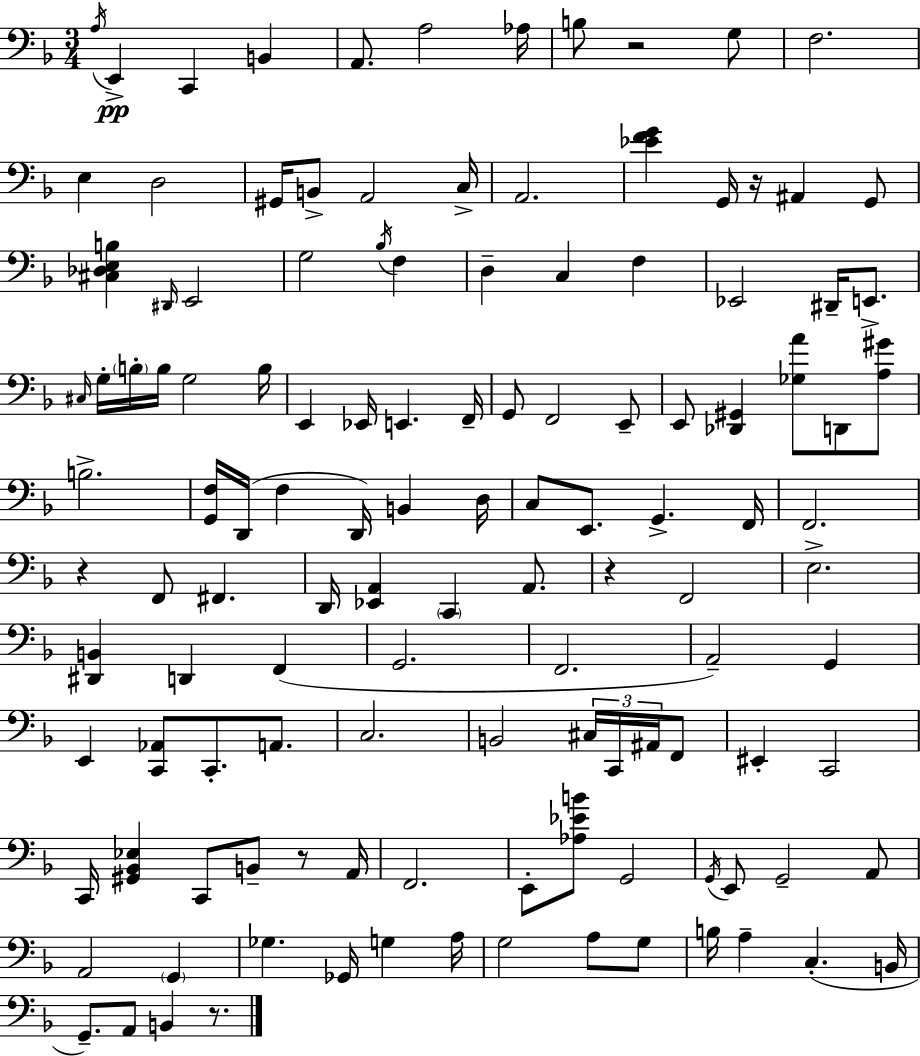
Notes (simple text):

{A3/s} E2/q C2/q B2/q A2/e. A3/h Ab3/s B3/e R/h G3/e F3/h. E3/q D3/h G#2/s B2/e A2/h C3/s A2/h. [Eb4,F4,G4]/q G2/s R/s A#2/q G2/e [C#3,Db3,E3,B3]/q {D#2/s} E2/h G3/h {Bb3/s} F3/q D3/q C3/q F3/q Eb2/h D#2/s E2/e. {C#3/s} G3/s B3/s B3/s G3/h B3/s E2/q Eb2/s E2/q. F2/s G2/e F2/h E2/e E2/e [Db2,G#2]/q [Gb3,A4]/e D2/e [A3,G#4]/e B3/h. [G2,F3]/s D2/s F3/q D2/s B2/q D3/s C3/e E2/e. G2/q. F2/s F2/h. R/q F2/e F#2/q. D2/s [Eb2,A2]/q C2/q A2/e. R/q F2/h E3/h. [D#2,B2]/q D2/q F2/q G2/h. F2/h. A2/h G2/q E2/q [C2,Ab2]/e C2/e. A2/e. C3/h. B2/h 3(C#3/s C2/s A#2/s) F2/e E#2/q C2/h C2/s [G#2,Bb2,Eb3]/q C2/e B2/e R/e A2/s F2/h. E2/e [Ab3,Eb4,B4]/e G2/h {G2/s} E2/e G2/h A2/e A2/h G2/q Gb3/q. Gb2/s G3/q A3/s G3/h A3/e G3/e B3/s A3/q C3/q. B2/s G2/e. A2/e B2/q R/e.